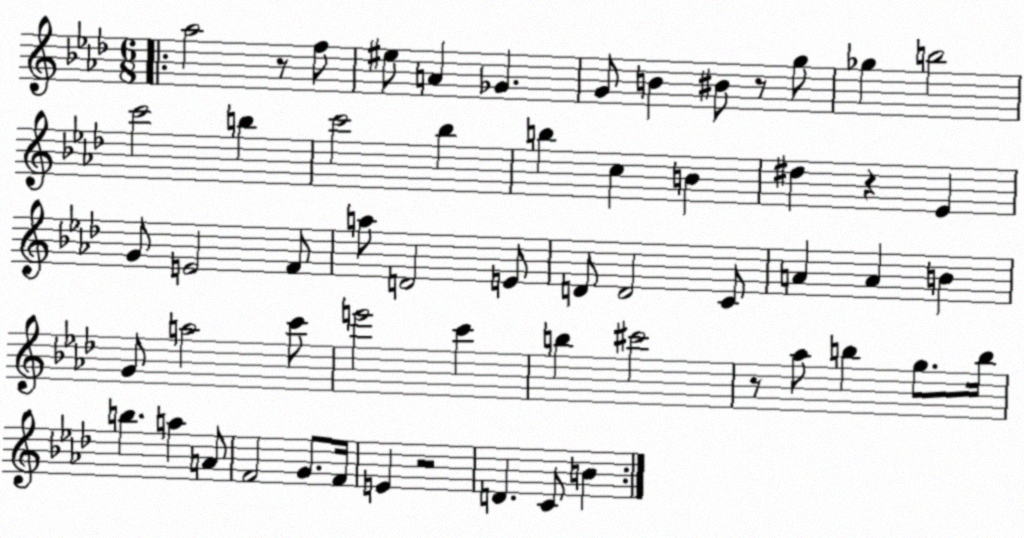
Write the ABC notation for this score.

X:1
T:
M:6/8
L:1/8
K:Ab
|: a4 z f | ^e =A2 _G3 | G =B2 ^B z g | _g2 =b4 |
c'4 =b2 | c'4 b2 | =b2 c2 =B2 | ^d2 z2 E2 |
G =E4 F | =a =D4 =E | =D =D4 C | =A2 =A2 =B2 |
G =a4 c' | =e'4 c'2 | =b2 ^c'4 | z a =b2 g3/2 =b/2 |
=b3 =a2 =A | F4 G3/2 F/2 | =E2 z4 | =D3 C =B2 :|